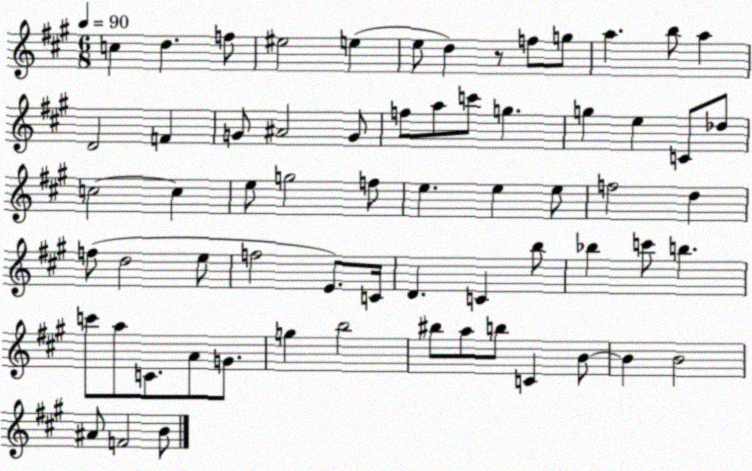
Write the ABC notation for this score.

X:1
T:
M:6/8
L:1/8
Q:1/4=90
K:A
=c2 d3 =f | ^e4 (=e2 | e d2) z =f =g | a3 b a2 |
D4 =F2 | =G ^A4 =G | =f a =c' =g3 | =g2 e2 =C _d |
=c4- =c2 | e =g4 =f | e3 e2 e | =f4 d2 |
(=f d4 e | =f4 E3/2) =C/2 | D3 =C2 b | _b2 =c' =b3 |
=c' a =C3/2 A =G3/2 | =g2 b4 | ^b a =b =C2 =B- | B2 B4 |
^A =F4 B |]